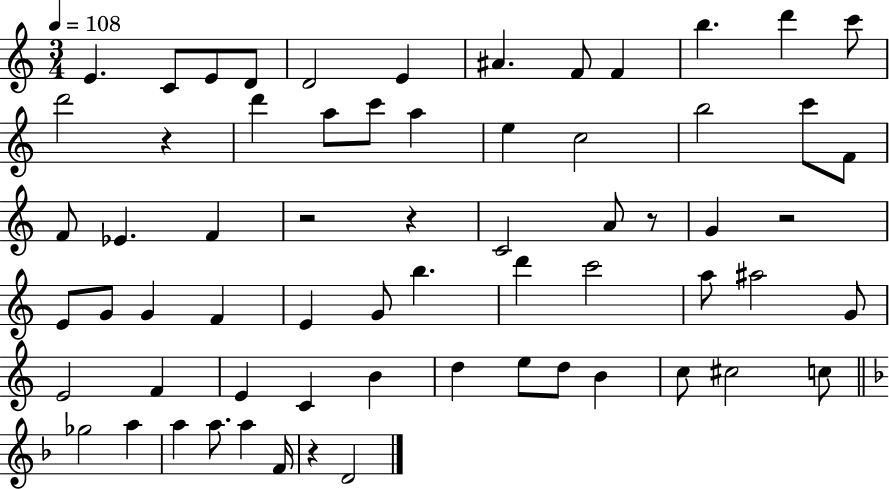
{
  \clef treble
  \numericTimeSignature
  \time 3/4
  \key c \major
  \tempo 4 = 108
  e'4. c'8 e'8 d'8 | d'2 e'4 | ais'4. f'8 f'4 | b''4. d'''4 c'''8 | \break d'''2 r4 | d'''4 a''8 c'''8 a''4 | e''4 c''2 | b''2 c'''8 f'8 | \break f'8 ees'4. f'4 | r2 r4 | c'2 a'8 r8 | g'4 r2 | \break e'8 g'8 g'4 f'4 | e'4 g'8 b''4. | d'''4 c'''2 | a''8 ais''2 g'8 | \break e'2 f'4 | e'4 c'4 b'4 | d''4 e''8 d''8 b'4 | c''8 cis''2 c''8 | \break \bar "||" \break \key d \minor ges''2 a''4 | a''4 a''8. a''4 f'16 | r4 d'2 | \bar "|."
}